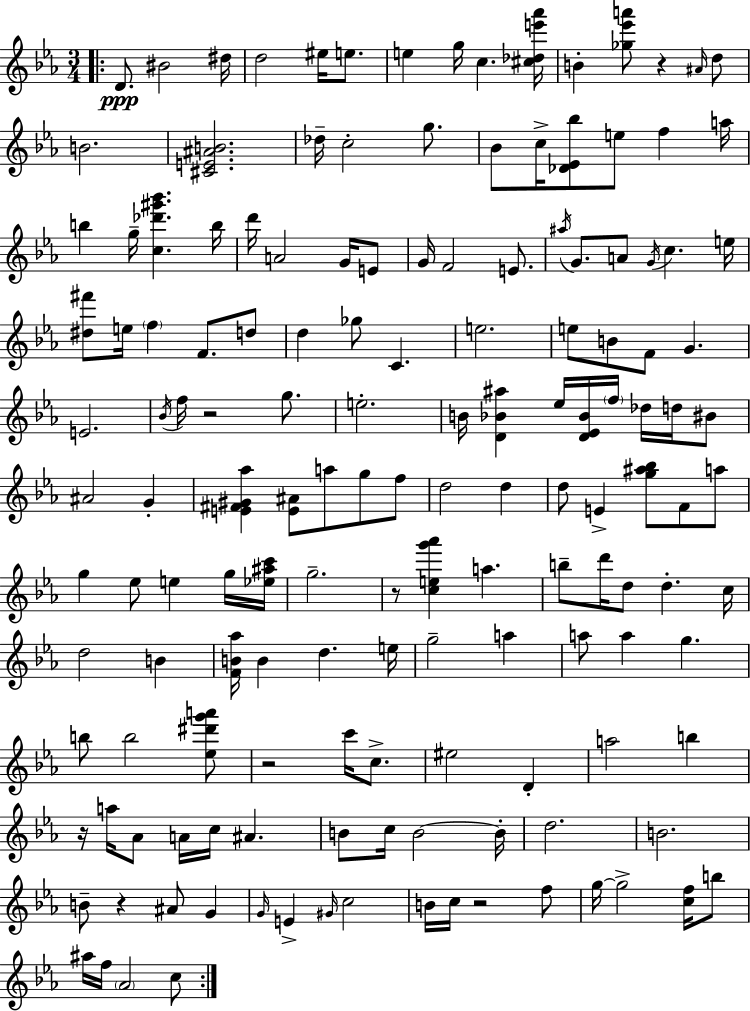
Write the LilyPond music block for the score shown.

{
  \clef treble
  \numericTimeSignature
  \time 3/4
  \key ees \major
  \repeat volta 2 { \bar ".|:" d'8.\ppp bis'2 dis''16 | d''2 eis''16 e''8. | e''4 g''16 c''4. <cis'' des'' e''' aes'''>16 | b'4-. <ges'' ees''' a'''>8 r4 \grace { ais'16 } d''8 | \break b'2. | <cis' e' ais' b'>2. | des''16-- c''2-. g''8. | bes'8 c''16-> <des' ees' bes''>8 e''8 f''4 a''16 | \break b''4 g''16-- <c'' des''' gis''' bes'''>4. b''16 | d'''16 a'2 g'16 e'8 | g'16 f'2 e'8. | \acciaccatura { ais''16 } g'8. a'8 \acciaccatura { g'16 } c''4. e''16 | \break <dis'' fis'''>8 e''16 \parenthesize f''4 f'8. d''8 | d''4 ges''8 c'4. | e''2. | e''8 b'8 f'8 g'4. | \break e'2. | \acciaccatura { bes'16 } f''16 r2 g''8. | e''2.-. | b'16 <d' bes' ais''>4 ees''16 <d' ees' bes'>16 \parenthesize f''16 des''16 d''16 bis'8 | \break ais'2 g'4-. | <e' fis' gis' aes''>4 <e' ais'>8 a''8 g''8 f''8 | d''2 d''4 | d''8 e'4-> <g'' ais'' bes''>8 f'8 a''8 | \break g''4 ees''8 e''4 g''16 <ees'' ais'' c'''>16 | g''2.-- | r8 <c'' e'' g''' aes'''>4 a''4. | b''8-- d'''16 d''8 d''4.-. c''16 | \break d''2 b'4 | <f' b' aes''>16 b'4 d''4. e''16 | g''2-- a''4 | a''8 a''4 g''4. | \break b''8 b''2 <ees'' dis''' g''' a'''>8 | r2 c'''16 c''8.-> | eis''2 d'4-. | a''2 b''4 | \break r16 a''16 aes'8 a'16 c''16 ais'4. | b'8 c''16 b'2~ b'16-. | d''2. | b'2. | \break b'8-- r4 ais'8 g'4 | \grace { g'16 } e'4-> \grace { gis'16 } c''2 | b'16 c''16 r2 f''8 | g''16~ g''2-> <c'' f''>16 b''8 | \break ais''16 f''16 \parenthesize aes'2 c''8 | }
}